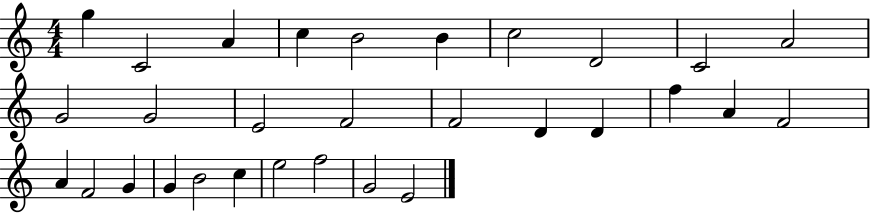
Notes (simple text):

G5/q C4/h A4/q C5/q B4/h B4/q C5/h D4/h C4/h A4/h G4/h G4/h E4/h F4/h F4/h D4/q D4/q F5/q A4/q F4/h A4/q F4/h G4/q G4/q B4/h C5/q E5/h F5/h G4/h E4/h